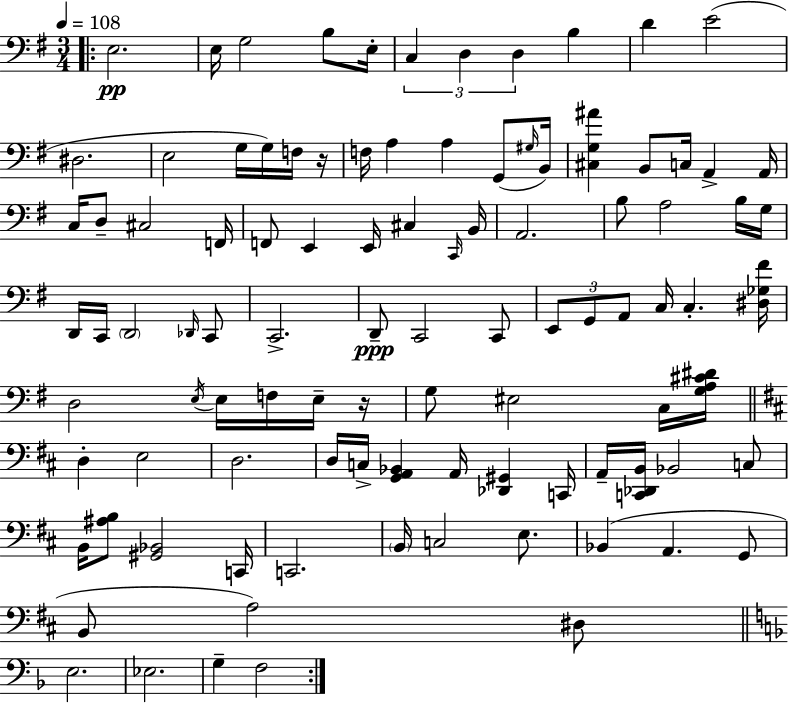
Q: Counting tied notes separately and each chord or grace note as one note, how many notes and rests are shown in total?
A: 99